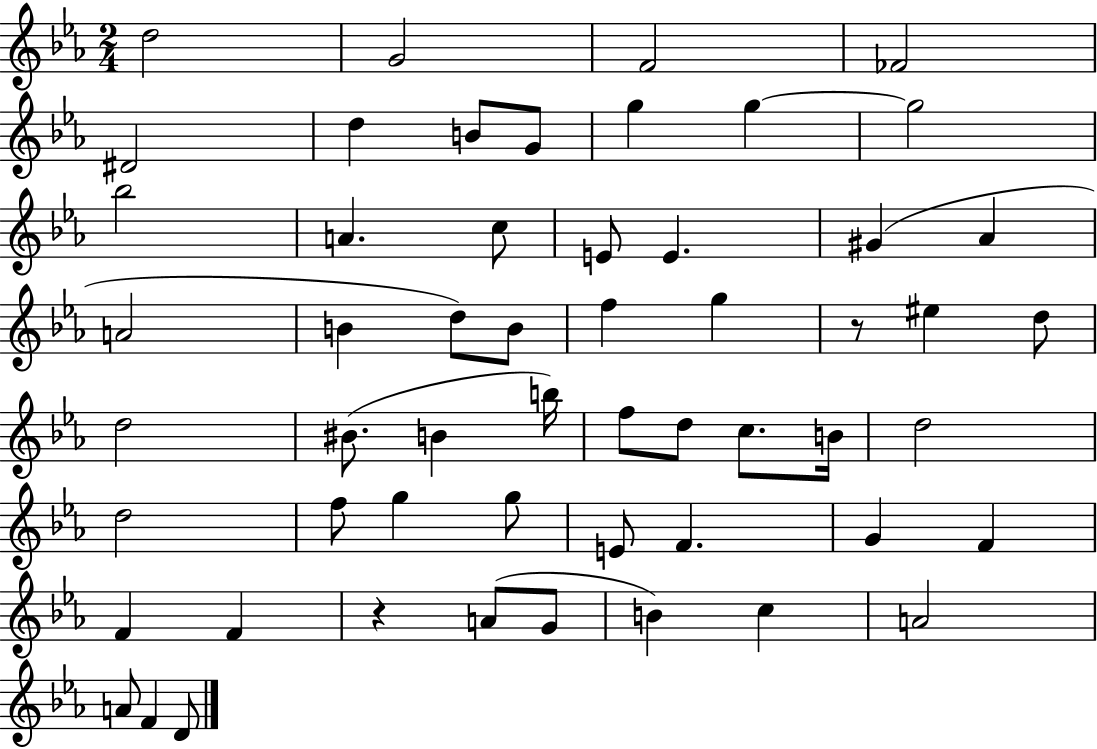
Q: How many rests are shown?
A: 2